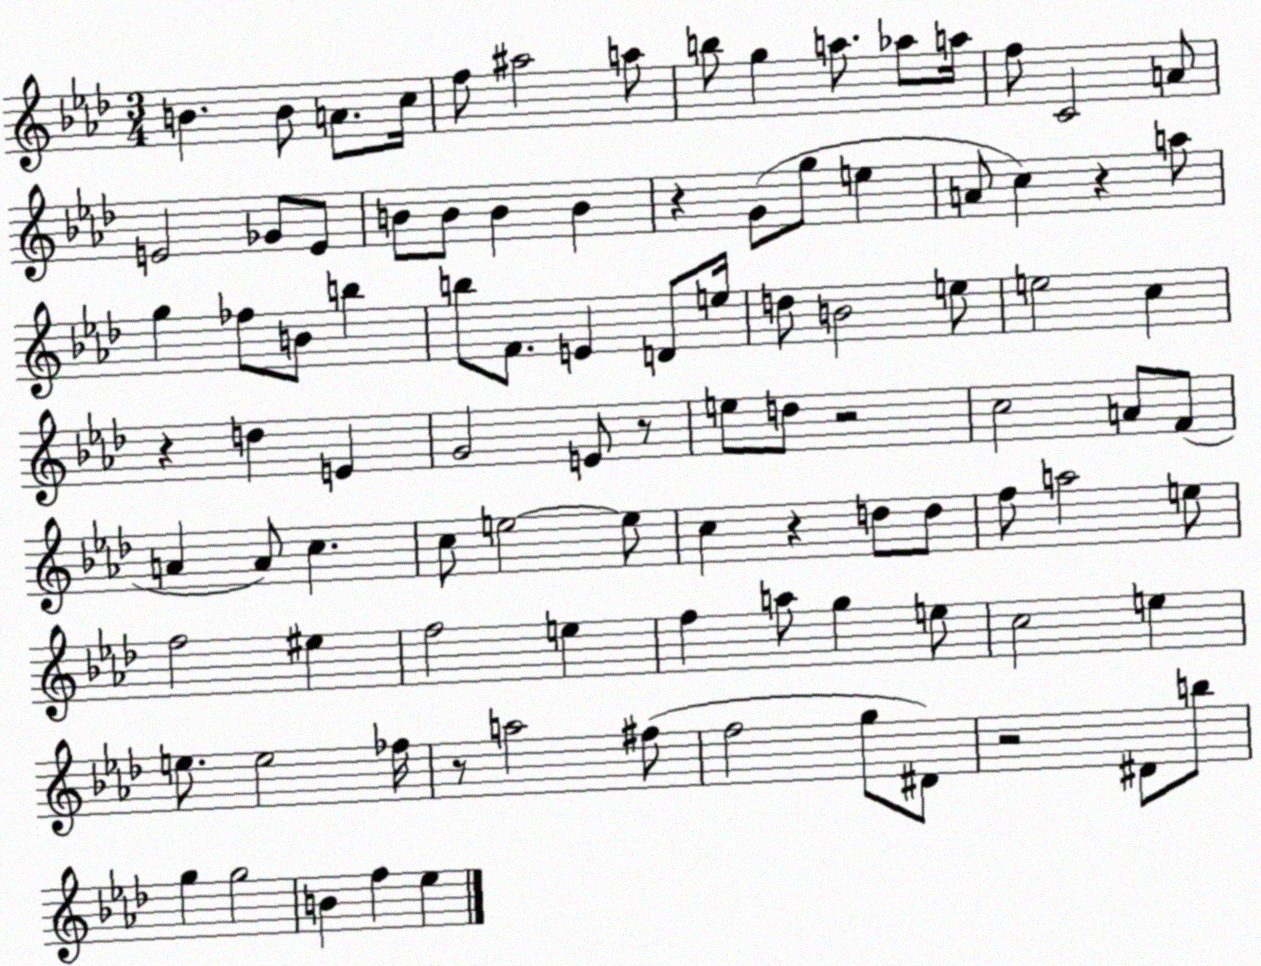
X:1
T:
M:3/4
L:1/8
K:Ab
=B3 =B =A3/2 c/2 | f ^a4 =a | =b g2 =a3/2 _a =a/2 | f C4 =A |
=E4 _G =E | =B =B =B2 =B2 | z2 (G g =e2 | =A c2) z2 =a |
g2 _f =B =b2 | =b F3/2 =E2 =D =e/2 | =d =B4 =e | =e4 c2 |
z2 =d2 =E2 | G4 =E z | =e =d z4 | c4 =A (F |
=A2 =A) c3 | c =e4- =e | c2 z2 =d =d | f =a4 =e |
f4 ^e2 | f4 =e2 | f2 =a g2 =e | c4 =e2 |
=e3/2 =e4 _f/2 | z =a4 (^f | f4 g ^D) | z4 ^D =b |
g2 g4 | =B2 f2 e2 |]